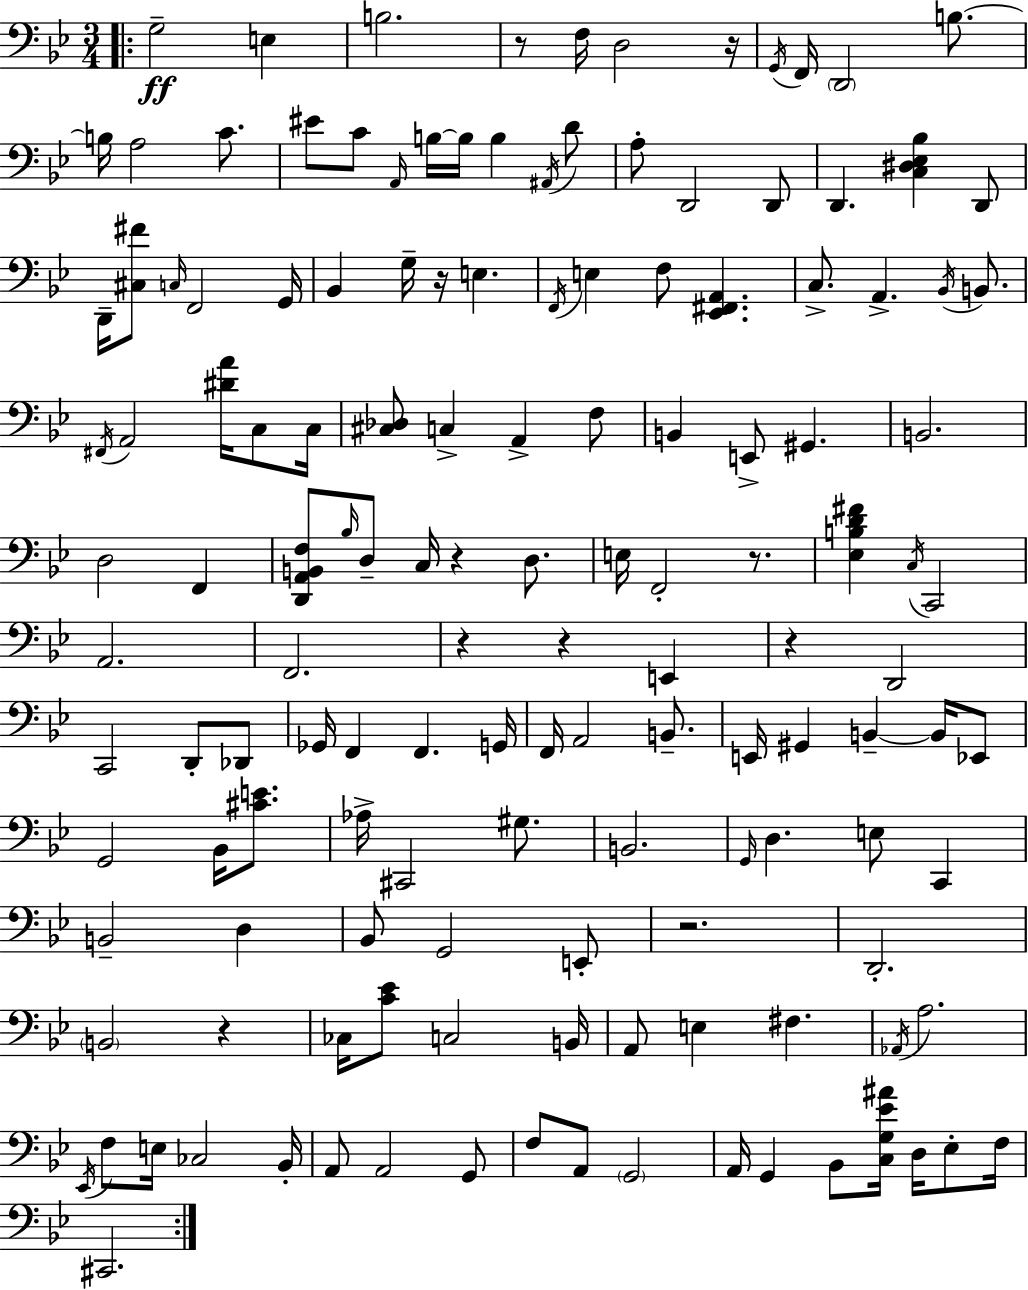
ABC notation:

X:1
T:
M:3/4
L:1/8
K:Gm clef=bass
|: !ff!!tenuto!G,4 =E,2 | =B,6 | z F,/2 D,4 z/2 | {/G,,/2} F,,/2 D,,4 =B,3/2- |
=B,/2 A,4 C3/2 | ^E C {A,,/2} =B,/2- =B,/2 =B,2 {/^A,,/2} D | .A, D,,4 D,, | D,,3 [C,^D,E,B,]2 =D,, |
!tenuto!D,,/2 [^C,^F] {=C,/2} =F,,4 G,,/2 | B,,2 !tenuto!G,/2 z/2 =E,3 | {/F,,/2} =E,2 F, [_E,,^F,,A,,]3 | !accent!C,3/2 !accent!A,,3 {/B,,/2} =B,,3/2 |
{/^F,,/2} A,,4 [^DA]/2 C, C,/2 | [^C,_D,] !accent!=C,2 !accent!A,,2 F, | =B,,2 !accent!=E,, ^G,,3 | =B,,6 |
D,4 F,,2 | [D,,A,,=B,,F,] {_B,/2} !tenuto!D, C,/2 z2 D,3/2 | =E,/2 .F,,4 z3/2 | [E,=B,D^F]2 {/C,/2} C,,4 |
A,,6 | F,,6 | z2 z2 =E,,2 | z2 D,,4 |
C,,4 .D,, _D,, | _G,,/2 F,,2 F,,3 =G,,/2 | F,,/2 A,,4 !tenuto!=B,,3/2 | =E,,/2 ^G,,2 !tenuto!=B,,2- =B,,/2 _E,, |
G,,4 B,,/2 [^C=E]3/2 | !accent!_A,/2 ^C,,4 ^G,3/2 | =B,,6 | {G,,/2} D,3 =E, C,,2 |
!tenuto!=B,,4 D,2 | B,, G,,4 .=E,, | z6 | .D,,6 |
=B,,4 z2 | _C,/2 [=CE] =C,4 =B,,/2 | A,, =E,2 ^F,3 | {/_A,,/2} =A,6 |
{/E,,/2} F, =E,/2 _C,4 .B,,/2 | A,, A,,4 G,, | F, A,, G,,4 | A,,/2 G,,2 B,, [C,G,E^A]/2 D,/2 .E, F,/2 |
^C,,6 :|